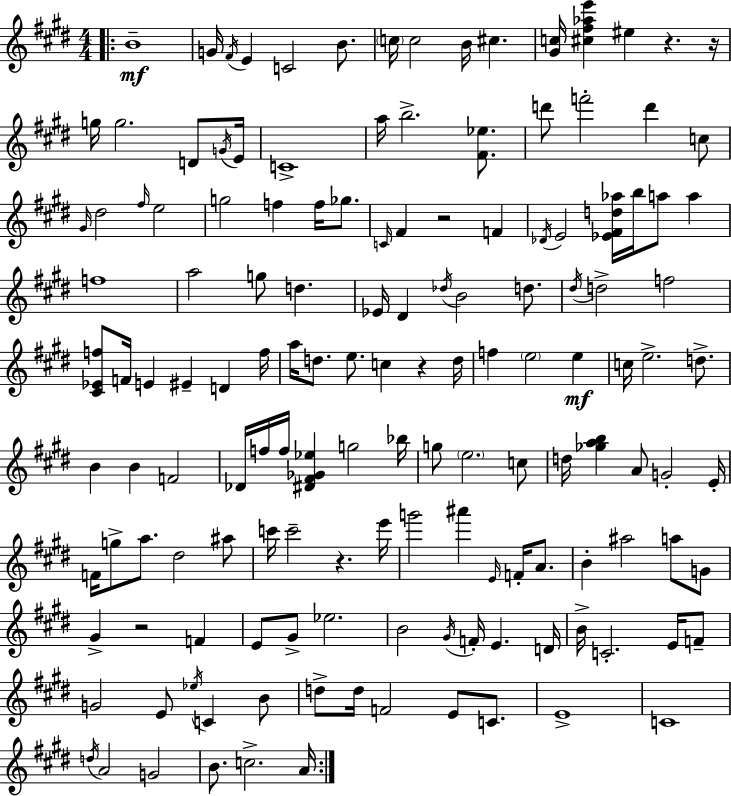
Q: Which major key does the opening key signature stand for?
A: E major